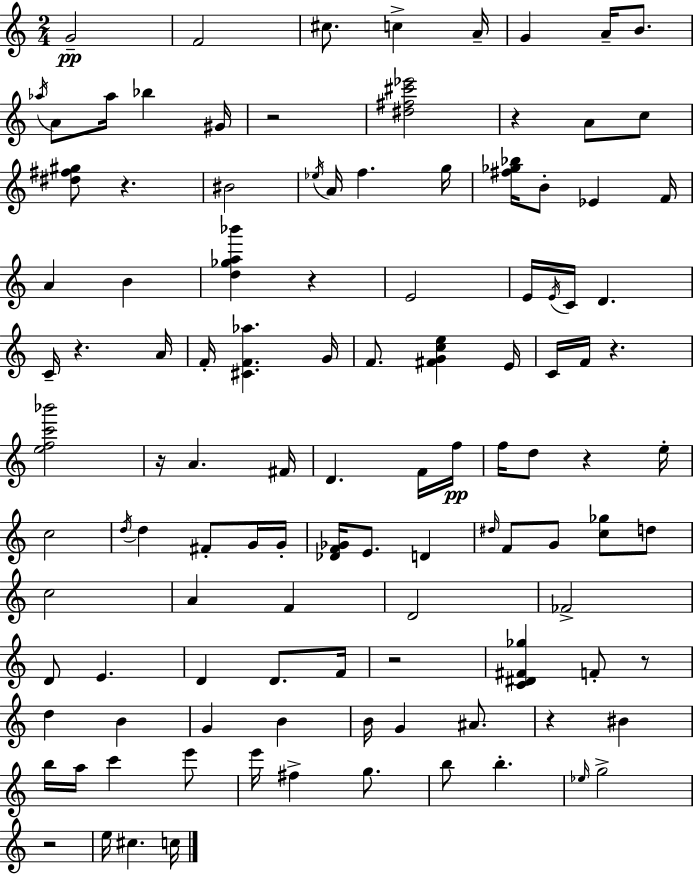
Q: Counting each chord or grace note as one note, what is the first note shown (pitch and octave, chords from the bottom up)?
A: G4